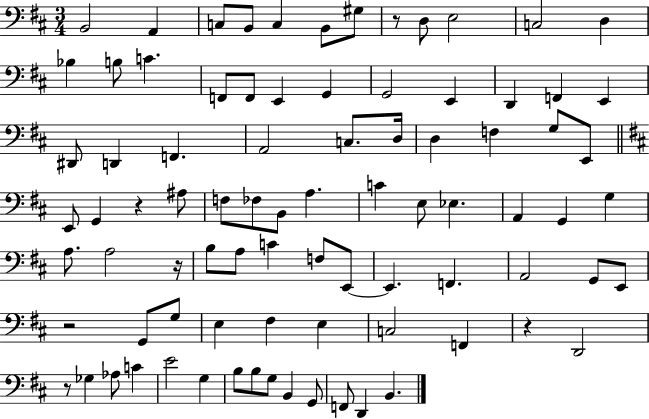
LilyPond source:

{
  \clef bass
  \numericTimeSignature
  \time 3/4
  \key d \major
  b,2 a,4 | c8 b,8 c4 b,8 gis8 | r8 d8 e2 | c2 d4 | \break bes4 b8 c'4. | f,8 f,8 e,4 g,4 | g,2 e,4 | d,4 f,4 e,4 | \break dis,8 d,4 f,4. | a,2 c8. d16 | d4 f4 g8 e,8 | \bar "||" \break \key d \major e,8 g,4 r4 ais8 | f8 fes8 b,8 a4. | c'4 e8 ees4. | a,4 g,4 g4 | \break a8. a2 r16 | b8 a8 c'4 f8 e,8~ | e,4. f,4. | a,2 g,8 e,8 | \break r2 g,8 g8 | e4 fis4 e4 | c2 f,4 | r4 d,2 | \break r8 ges4 aes8 c'4 | e'2 g4 | b8 b8 g8 b,4 g,8 | f,8 d,4 b,4. | \break \bar "|."
}